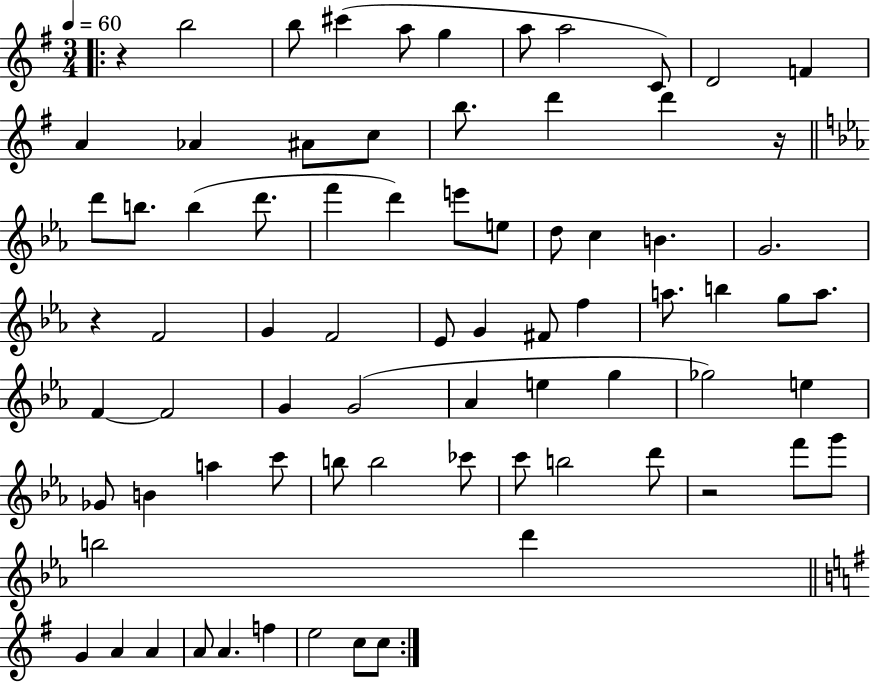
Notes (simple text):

R/q B5/h B5/e C#6/q A5/e G5/q A5/e A5/h C4/e D4/h F4/q A4/q Ab4/q A#4/e C5/e B5/e. D6/q D6/q R/s D6/e B5/e. B5/q D6/e. F6/q D6/q E6/e E5/e D5/e C5/q B4/q. G4/h. R/q F4/h G4/q F4/h Eb4/e G4/q F#4/e F5/q A5/e. B5/q G5/e A5/e. F4/q F4/h G4/q G4/h Ab4/q E5/q G5/q Gb5/h E5/q Gb4/e B4/q A5/q C6/e B5/e B5/h Cb6/e C6/e B5/h D6/e R/h F6/e G6/e B5/h D6/q G4/q A4/q A4/q A4/e A4/q. F5/q E5/h C5/e C5/e